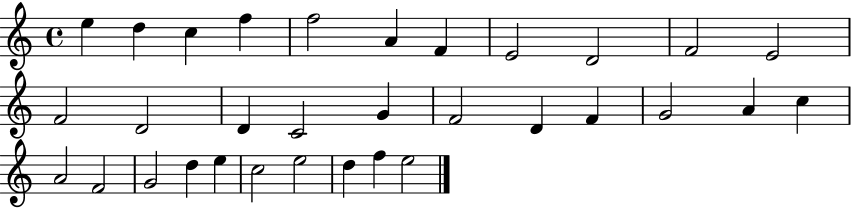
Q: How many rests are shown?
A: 0